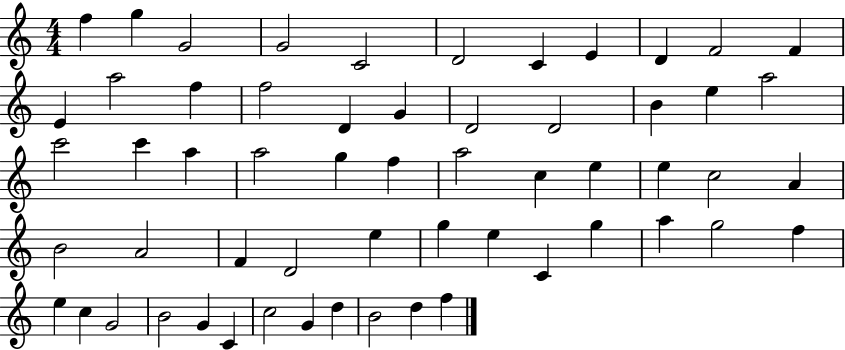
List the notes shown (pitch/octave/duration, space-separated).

F5/q G5/q G4/h G4/h C4/h D4/h C4/q E4/q D4/q F4/h F4/q E4/q A5/h F5/q F5/h D4/q G4/q D4/h D4/h B4/q E5/q A5/h C6/h C6/q A5/q A5/h G5/q F5/q A5/h C5/q E5/q E5/q C5/h A4/q B4/h A4/h F4/q D4/h E5/q G5/q E5/q C4/q G5/q A5/q G5/h F5/q E5/q C5/q G4/h B4/h G4/q C4/q C5/h G4/q D5/q B4/h D5/q F5/q